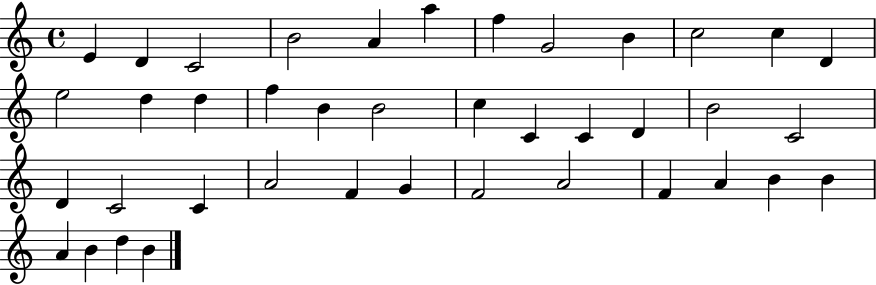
{
  \clef treble
  \time 4/4
  \defaultTimeSignature
  \key c \major
  e'4 d'4 c'2 | b'2 a'4 a''4 | f''4 g'2 b'4 | c''2 c''4 d'4 | \break e''2 d''4 d''4 | f''4 b'4 b'2 | c''4 c'4 c'4 d'4 | b'2 c'2 | \break d'4 c'2 c'4 | a'2 f'4 g'4 | f'2 a'2 | f'4 a'4 b'4 b'4 | \break a'4 b'4 d''4 b'4 | \bar "|."
}